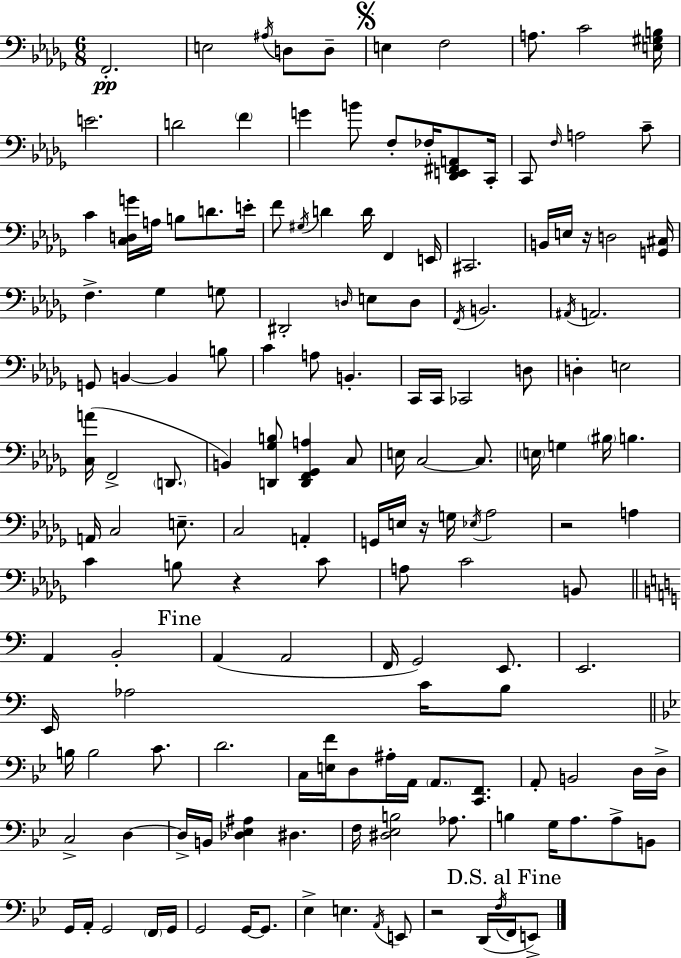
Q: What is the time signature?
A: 6/8